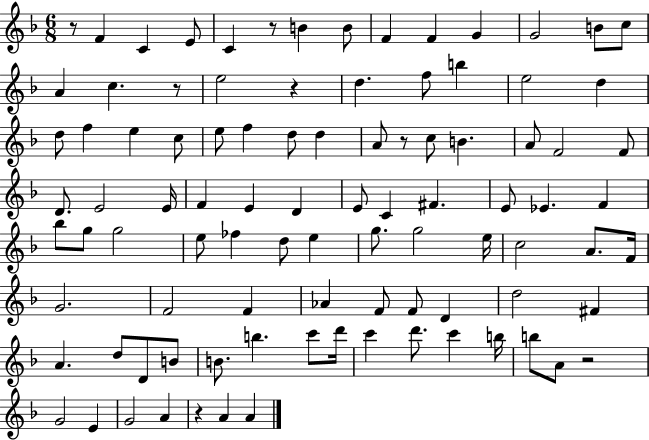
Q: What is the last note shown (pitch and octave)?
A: A4